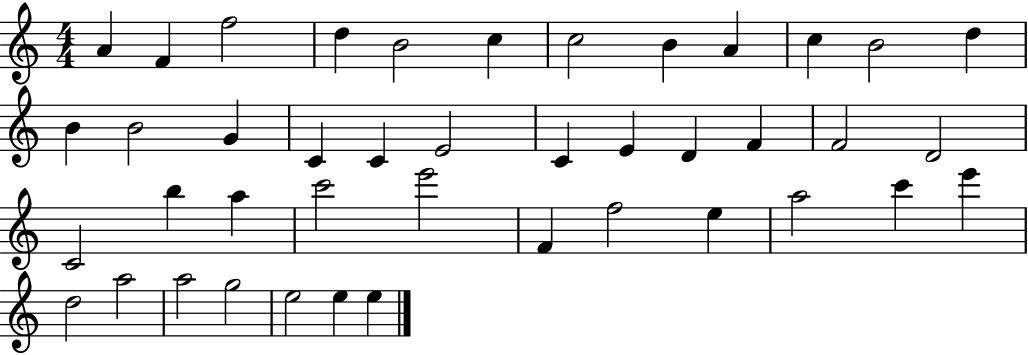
{
  \clef treble
  \numericTimeSignature
  \time 4/4
  \key c \major
  a'4 f'4 f''2 | d''4 b'2 c''4 | c''2 b'4 a'4 | c''4 b'2 d''4 | \break b'4 b'2 g'4 | c'4 c'4 e'2 | c'4 e'4 d'4 f'4 | f'2 d'2 | \break c'2 b''4 a''4 | c'''2 e'''2 | f'4 f''2 e''4 | a''2 c'''4 e'''4 | \break d''2 a''2 | a''2 g''2 | e''2 e''4 e''4 | \bar "|."
}